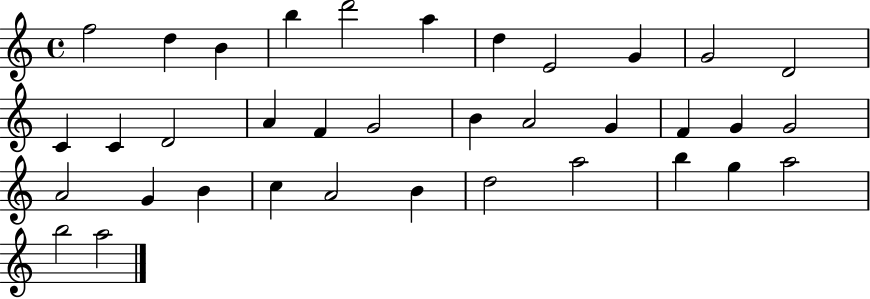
{
  \clef treble
  \time 4/4
  \defaultTimeSignature
  \key c \major
  f''2 d''4 b'4 | b''4 d'''2 a''4 | d''4 e'2 g'4 | g'2 d'2 | \break c'4 c'4 d'2 | a'4 f'4 g'2 | b'4 a'2 g'4 | f'4 g'4 g'2 | \break a'2 g'4 b'4 | c''4 a'2 b'4 | d''2 a''2 | b''4 g''4 a''2 | \break b''2 a''2 | \bar "|."
}